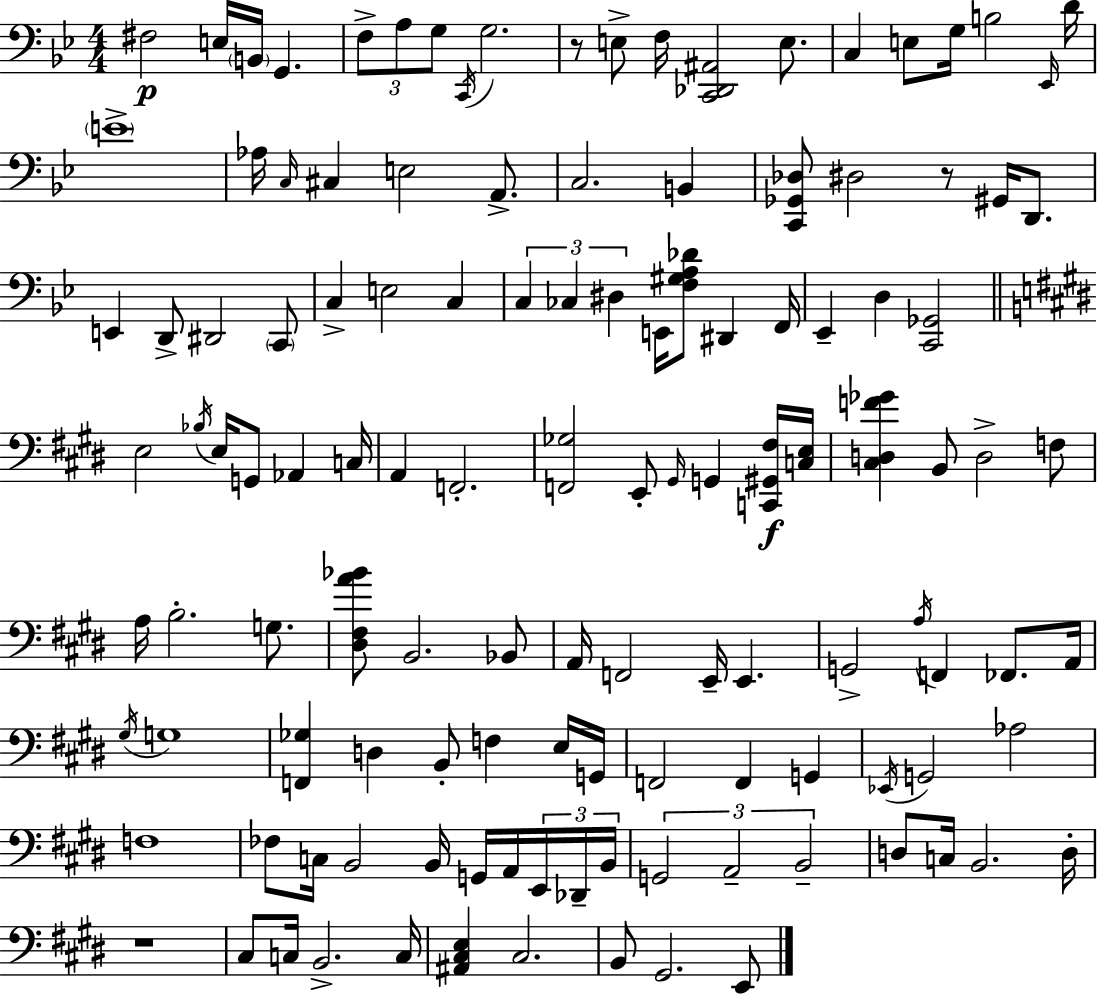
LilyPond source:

{
  \clef bass
  \numericTimeSignature
  \time 4/4
  \key bes \major
  fis2\p e16 \parenthesize b,16 g,4. | \tuplet 3/2 { f8-> a8 g8 } \acciaccatura { c,16 } g2. | r8 e8-> f16 <c, des, ais,>2 e8. | c4 e8 g16 b2 \grace { ees,16 } d'16 | \break \parenthesize e'1-> | aes16 \grace { c16 } cis4 e2 a,8.-> | c2. b,4 | <c, ges, des>8 dis2 r8 gis,16 d,8. | \break e,4 d,8-> dis,2 \parenthesize c,8 | c4-> e2 c4 | \tuplet 3/2 { c4 ces4 dis4 } e,16 <f gis a des'>8 dis,4 f,16 | ees,4-- d4 <c, ges,>2 | \break \bar "||" \break \key e \major e2 \acciaccatura { bes16 } e16 g,8 aes,4 c16 | a,4 f,2.-. | <f, ges>2 e,8-. \grace { gis,16 } g,4 <c, gis, fis>16\f <c e>16 | <cis d f' ges'>4 b,8 d2-> f8 | \break a16 b2.-. g8. | <dis fis a' bes'>8 b,2. bes,8 | a,16 f,2 e,16-- e,4. | g,2-> \acciaccatura { a16 } f,4 fes,8. a,16 | \break \acciaccatura { gis16 } g1 | <f, ges>4 d4 b,8-. f4 e16 g,16 | f,2 f,4 g,4 | \acciaccatura { ees,16 } g,2 aes2 | \break f1 | fes8 c16 b,2 b,16 g,16 a,16 \tuplet 3/2 { e,16 des,16-- b,16 } | \tuplet 3/2 { g,2 a,2-- b,2-- } | d8 c16 b,2. d16-. | \break r1 | cis8 c16 b,2.-> c16 | <ais, cis e>4 cis2. | b,8 gis,2. e,8 | \break \bar "|."
}